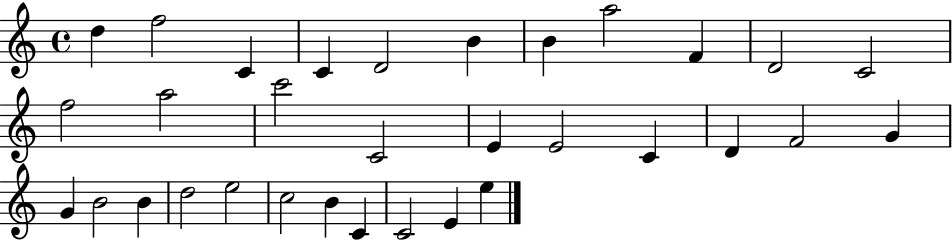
{
  \clef treble
  \time 4/4
  \defaultTimeSignature
  \key c \major
  d''4 f''2 c'4 | c'4 d'2 b'4 | b'4 a''2 f'4 | d'2 c'2 | \break f''2 a''2 | c'''2 c'2 | e'4 e'2 c'4 | d'4 f'2 g'4 | \break g'4 b'2 b'4 | d''2 e''2 | c''2 b'4 c'4 | c'2 e'4 e''4 | \break \bar "|."
}